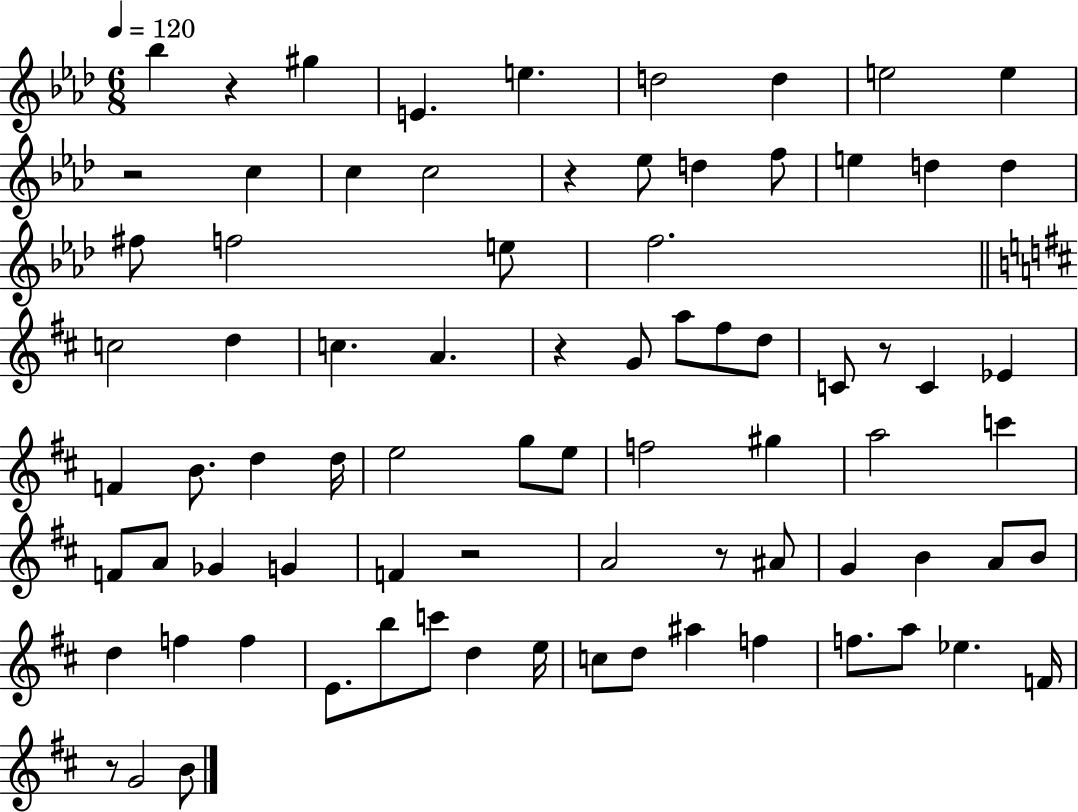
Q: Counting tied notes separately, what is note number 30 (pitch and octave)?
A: C4